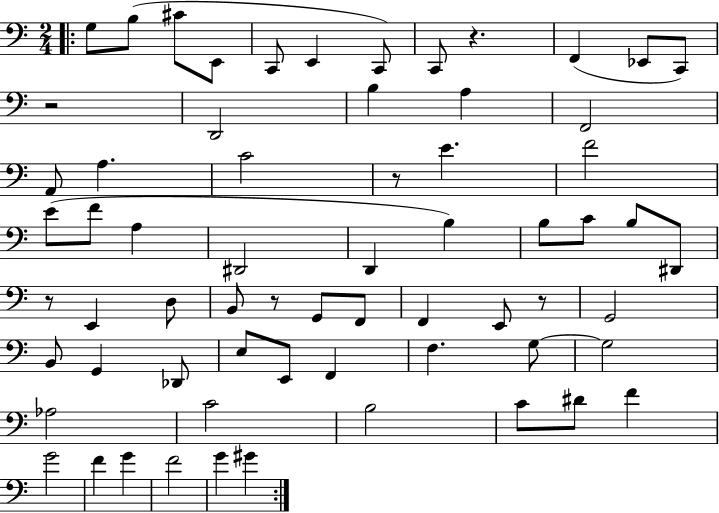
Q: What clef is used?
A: bass